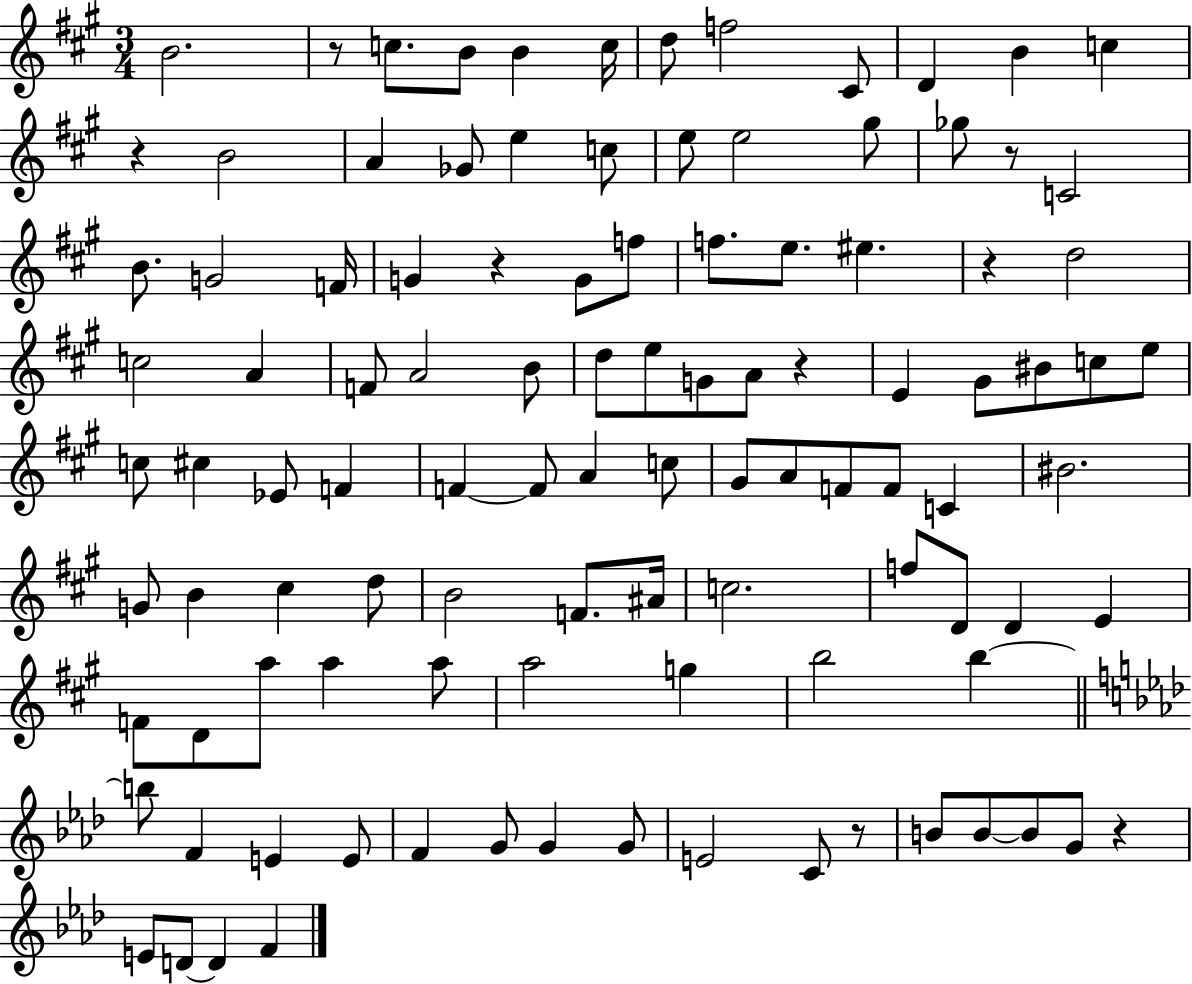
{
  \clef treble
  \numericTimeSignature
  \time 3/4
  \key a \major
  b'2. | r8 c''8. b'8 b'4 c''16 | d''8 f''2 cis'8 | d'4 b'4 c''4 | \break r4 b'2 | a'4 ges'8 e''4 c''8 | e''8 e''2 gis''8 | ges''8 r8 c'2 | \break b'8. g'2 f'16 | g'4 r4 g'8 f''8 | f''8. e''8. eis''4. | r4 d''2 | \break c''2 a'4 | f'8 a'2 b'8 | d''8 e''8 g'8 a'8 r4 | e'4 gis'8 bis'8 c''8 e''8 | \break c''8 cis''4 ees'8 f'4 | f'4~ f'8 a'4 c''8 | gis'8 a'8 f'8 f'8 c'4 | bis'2. | \break g'8 b'4 cis''4 d''8 | b'2 f'8. ais'16 | c''2. | f''8 d'8 d'4 e'4 | \break f'8 d'8 a''8 a''4 a''8 | a''2 g''4 | b''2 b''4~ | \bar "||" \break \key aes \major b''8 f'4 e'4 e'8 | f'4 g'8 g'4 g'8 | e'2 c'8 r8 | b'8 b'8~ b'8 g'8 r4 | \break e'8 d'8~ d'4 f'4 | \bar "|."
}